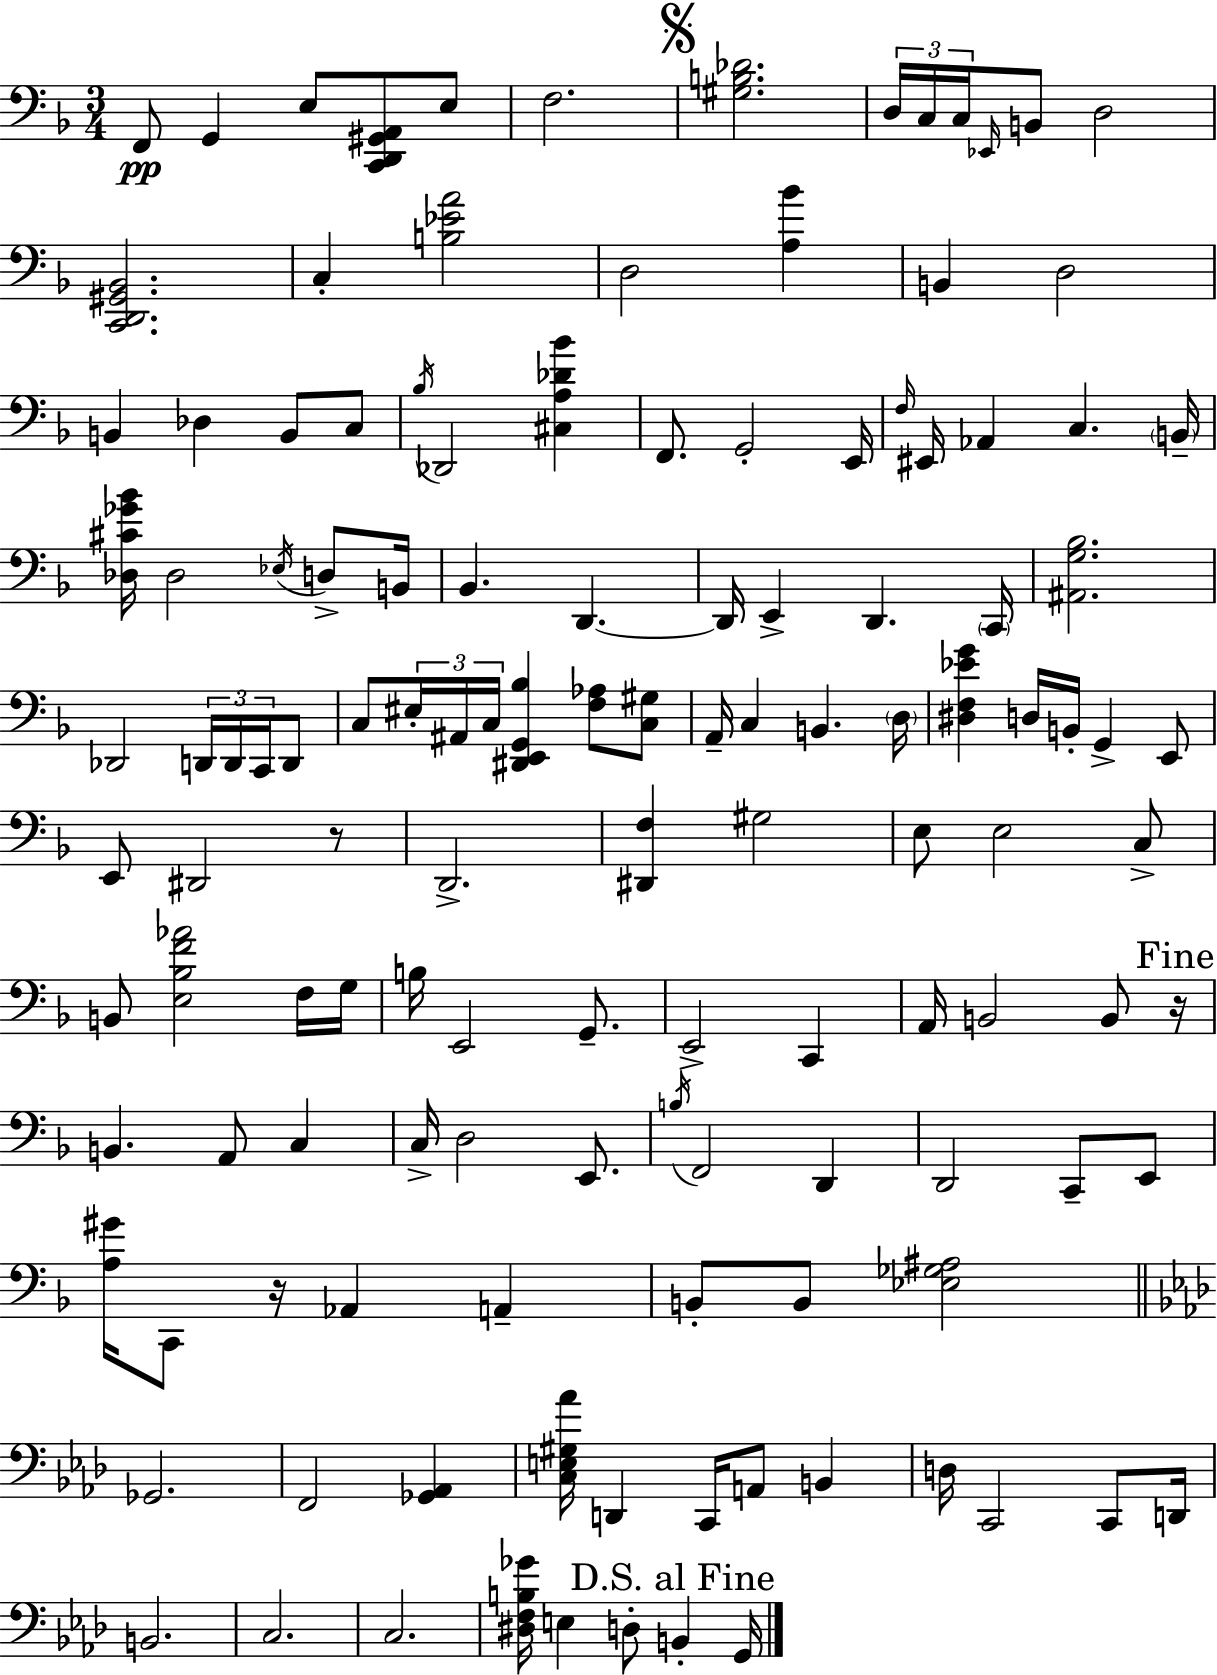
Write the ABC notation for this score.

X:1
T:
M:3/4
L:1/8
K:F clef=bass
!pp!F,, G,,2 E, [C,,D,,^G,,A,,] E, | F,6 !segno!| [^G,=B,_D]6 | (3D,/2 C,/2 C,/2 {_E,,/2} =B,, D,4 |
[C,,D,,^G,,B,,]6 | .C,2 [=B,_EA]4 | D,4 [A,B]2 | =B,,2 D,4 |
=B,,2 _D,2 =B,, C, | {/B,/2} _D,,4 [^C,A,_DB]2 | F,,3/2 .G,,4 E,,/2 | {F,/2} ^E,,/2 _A,,2 C,3 !tenuto!=B,,/2 |
[_D,^C_GB]/2 _D,4 {/_E,/2} !accent!=D, =B,,/2 | B,,3 D,,3- | D,,/2 !accent!E,,2 D,,3 C,,/2 | [^A,,G,B,]6 |
_D,,4 (3=D,,/2 =D,,/2 C,,/2 =D,, | C, (3.^E,/2 ^A,,/2 C,/2 [^D,,=E,,G,,B,]2 [F,_A,] [C,^G,] | !tenuto!A,,/2 C,2 =B,,3 D,/2 | [^D,F,_EG]2 =D,/2 .=B,,/2 !accent!G,,2 =E,, |
E,, ^D,,4 z | !accent!D,,6 | [^D,,F,]2 ^G,4 | E, E,4 !accent!C, |
=B,, [E,_B,F_A]4 F,/2 G,/2 | =B,/2 E,,4 !tenuto!G,,3/2 | !accent!E,,4 C,,2 | A,,/2 =B,,4 =B,, z/2 "^Fine"|
=B,,3 A,, C,2 | !accent!C,/2 D,4 E,,3/2 | {/=B,/2} F,,4 D,,2 | D,,4 !tenuto!C,, E,, |
[A,^G]/2 C,, z/2 _A,,2 !tenuto!=A,,2 | .=B,, =B,, [_E,_G,^A,]4 ||
K:Fm clef=bass
_G,,6 | F,,4 [_G,,A,,]2 | [C,=E,^G,A]/2 =D,,2 C,,/2 =A,, =B,,2 | =D,/2 C,,4 C,, =D,,/2 |
=B,,6 | C,6 | C,6 | [^D,F,=B,_G]/2 =E,2 .=D, .=B,,2 =G,,/2 "^D.S. al Fine"|]